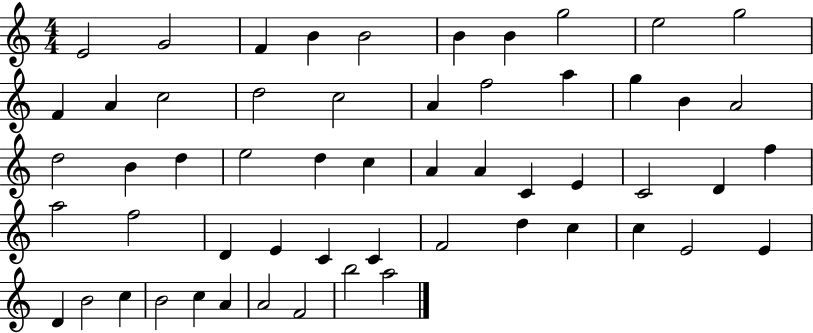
X:1
T:
M:4/4
L:1/8
K:C
E4 G4 | F2 B2 B4 | B2 B2 g4 | e4 g4 |
F2 A2 c4 | d4 c4 | A2 f4 a2 | g2 B2 A4 |
d4 B2 d2 | e4 d2 c2 | A2 A2 C2 E2 | C4 D2 f2 |
a4 f4 | D2 E2 C2 C2 | F4 d2 c2 | c2 E4 E2 |
D2 B4 c2 | B4 c2 A2 | A4 F4 | b4 a4 |]